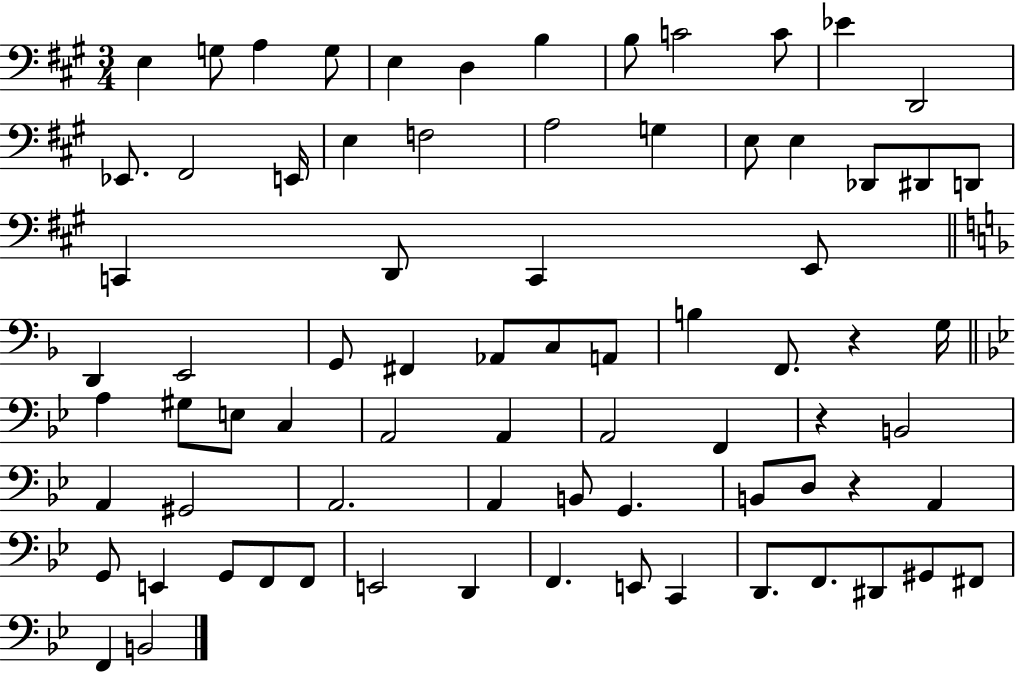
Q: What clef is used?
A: bass